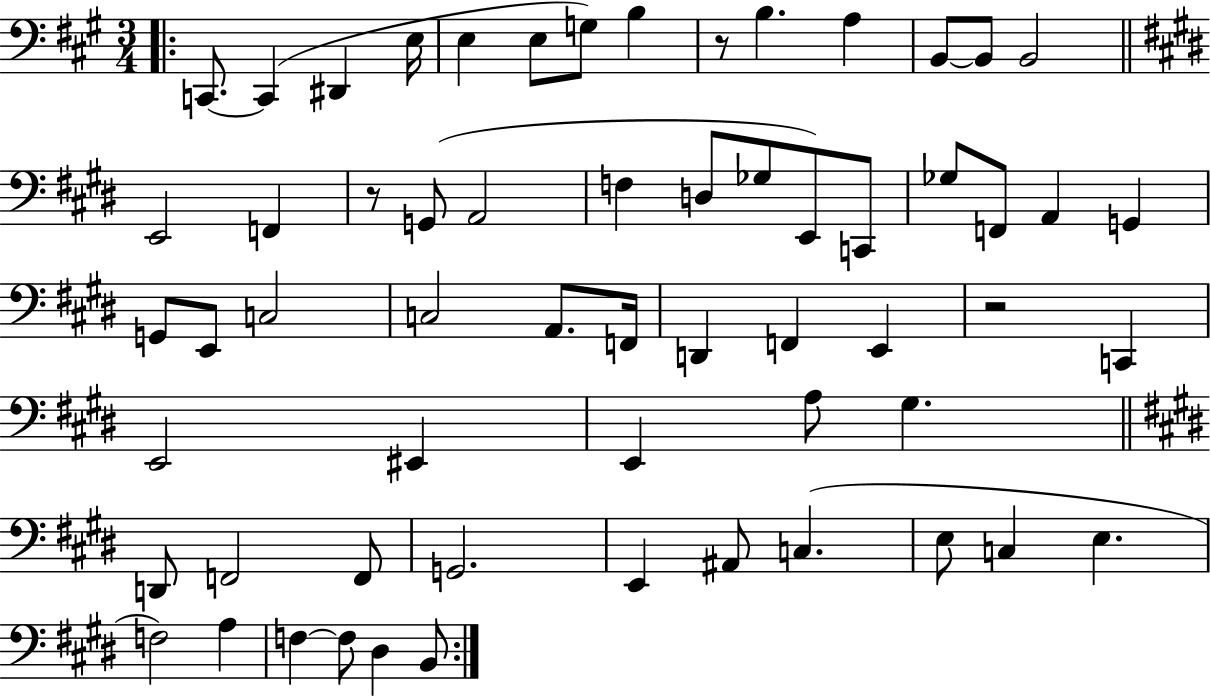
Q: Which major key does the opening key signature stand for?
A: A major